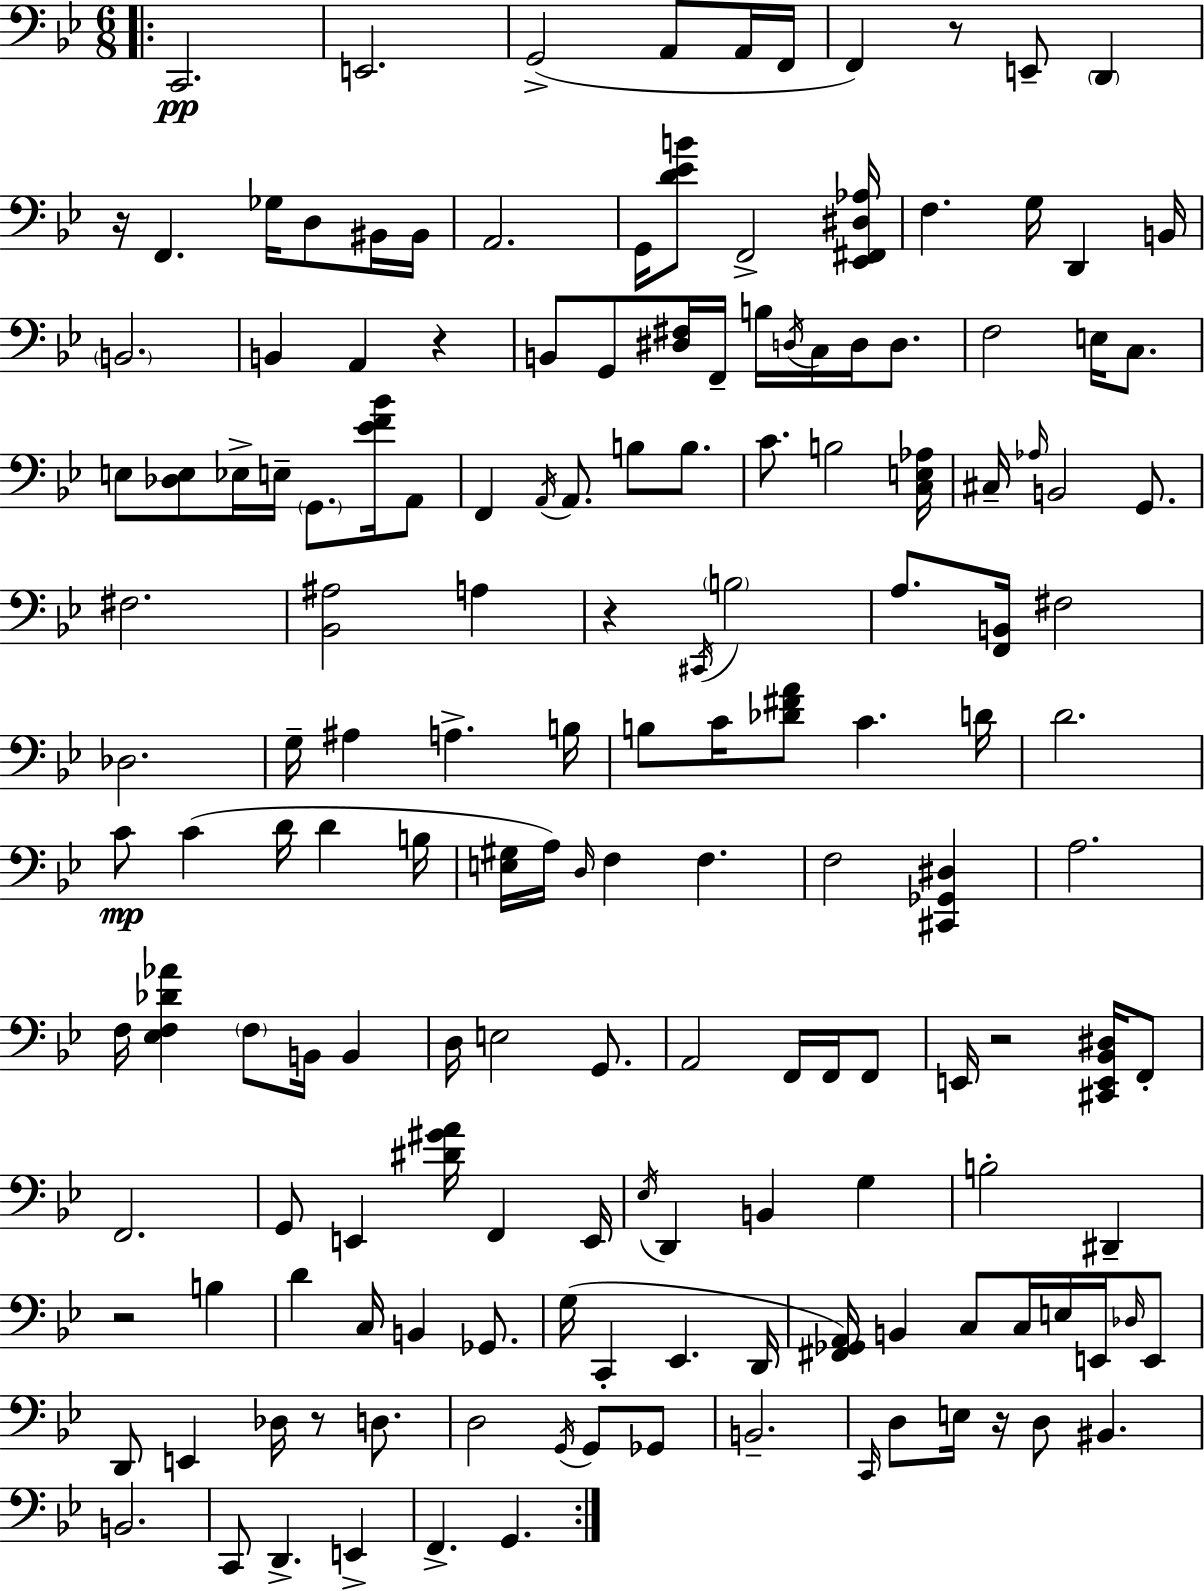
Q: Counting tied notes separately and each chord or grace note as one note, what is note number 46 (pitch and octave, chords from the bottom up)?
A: F2